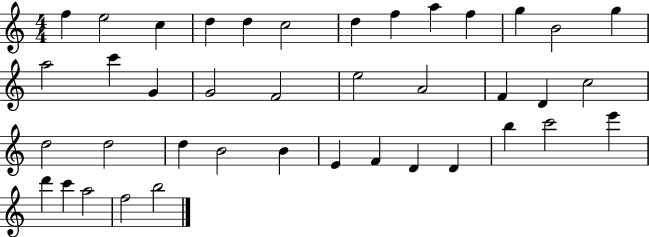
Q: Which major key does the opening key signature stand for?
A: C major